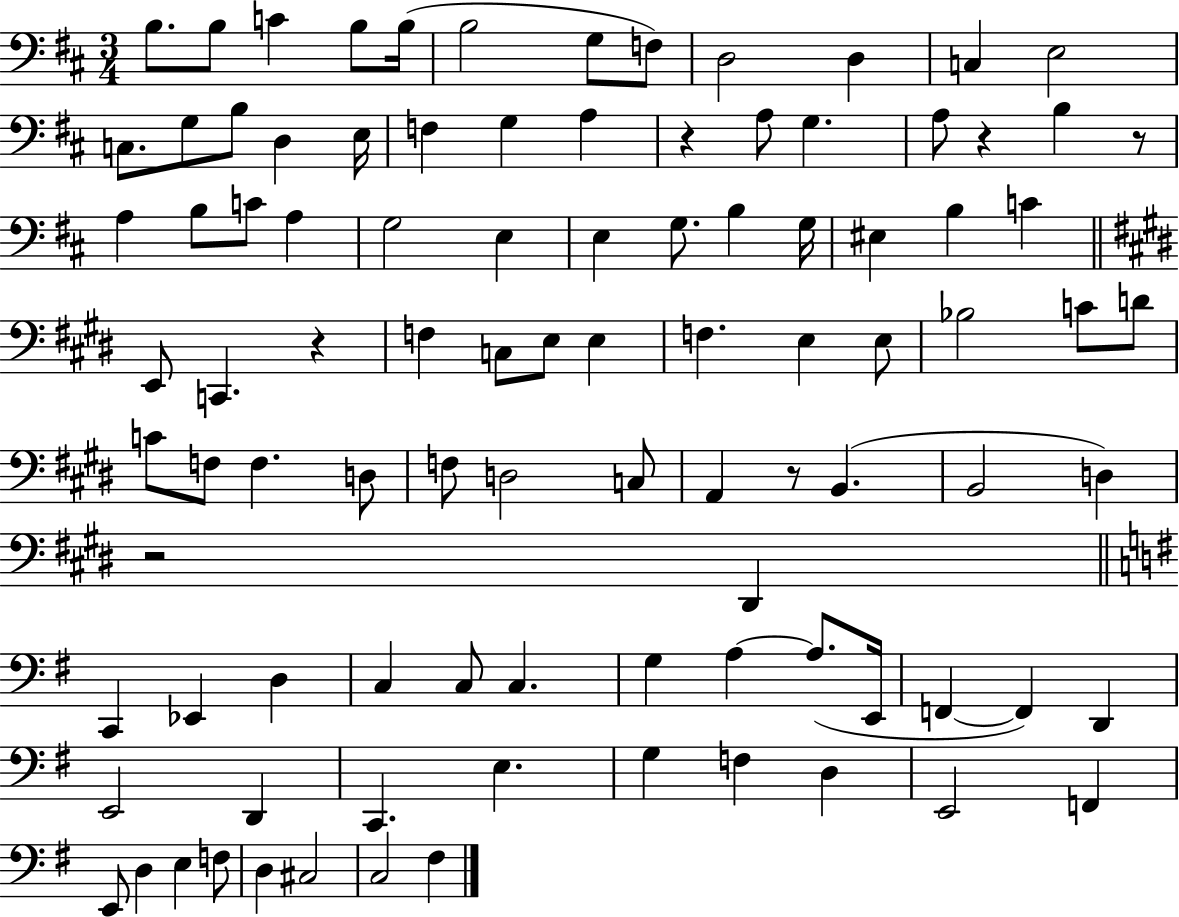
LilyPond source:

{
  \clef bass
  \numericTimeSignature
  \time 3/4
  \key d \major
  b8. b8 c'4 b8 b16( | b2 g8 f8) | d2 d4 | c4 e2 | \break c8. g8 b8 d4 e16 | f4 g4 a4 | r4 a8 g4. | a8 r4 b4 r8 | \break a4 b8 c'8 a4 | g2 e4 | e4 g8. b4 g16 | eis4 b4 c'4 | \break \bar "||" \break \key e \major e,8 c,4. r4 | f4 c8 e8 e4 | f4. e4 e8 | bes2 c'8 d'8 | \break c'8 f8 f4. d8 | f8 d2 c8 | a,4 r8 b,4.( | b,2 d4) | \break r2 dis,4 | \bar "||" \break \key e \minor c,4 ees,4 d4 | c4 c8 c4. | g4 a4~ a8.( e,16 | f,4~ f,4) d,4 | \break e,2 d,4 | c,4. e4. | g4 f4 d4 | e,2 f,4 | \break e,8 d4 e4 f8 | d4 cis2 | c2 fis4 | \bar "|."
}